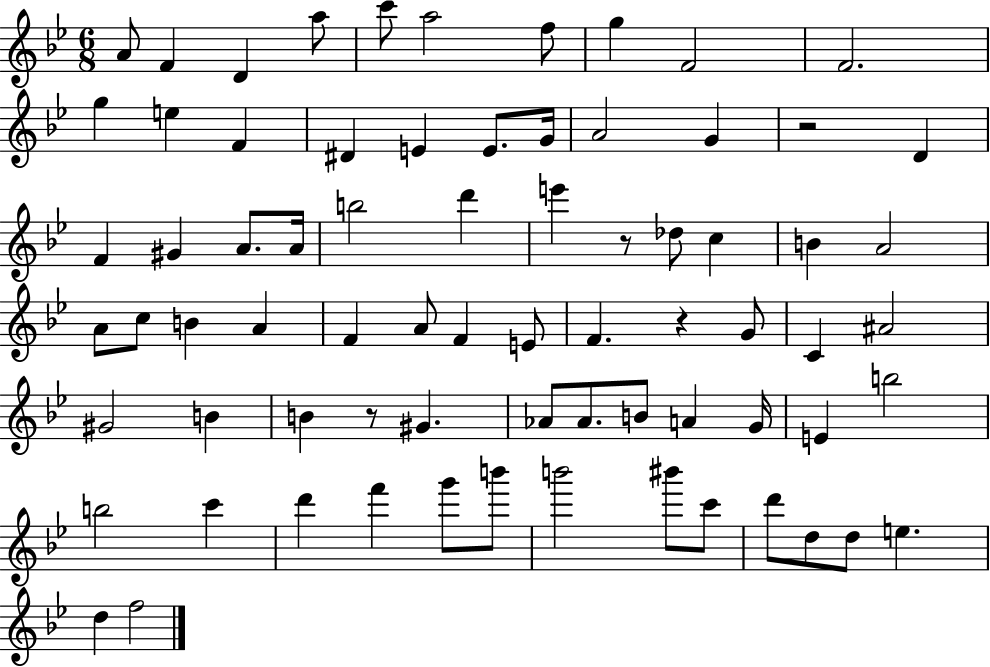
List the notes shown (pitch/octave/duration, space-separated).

A4/e F4/q D4/q A5/e C6/e A5/h F5/e G5/q F4/h F4/h. G5/q E5/q F4/q D#4/q E4/q E4/e. G4/s A4/h G4/q R/h D4/q F4/q G#4/q A4/e. A4/s B5/h D6/q E6/q R/e Db5/e C5/q B4/q A4/h A4/e C5/e B4/q A4/q F4/q A4/e F4/q E4/e F4/q. R/q G4/e C4/q A#4/h G#4/h B4/q B4/q R/e G#4/q. Ab4/e Ab4/e. B4/e A4/q G4/s E4/q B5/h B5/h C6/q D6/q F6/q G6/e B6/e B6/h B#6/e C6/e D6/e D5/e D5/e E5/q. D5/q F5/h